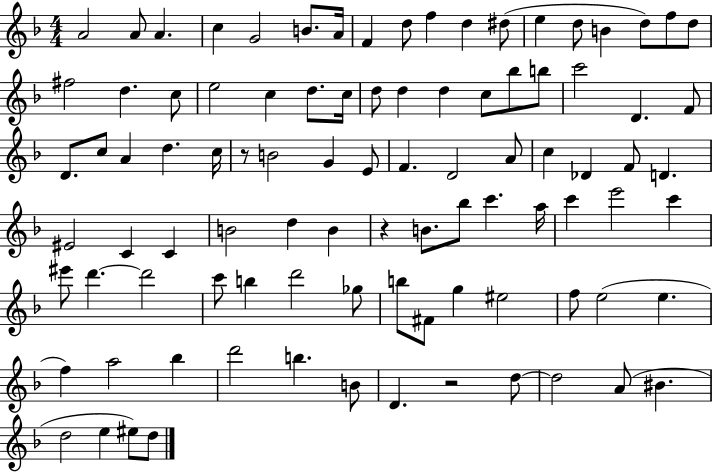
{
  \clef treble
  \numericTimeSignature
  \time 4/4
  \key f \major
  a'2 a'8 a'4. | c''4 g'2 b'8. a'16 | f'4 d''8 f''4 d''4 dis''8( | e''4 d''8 b'4 d''8) f''8 d''8 | \break fis''2 d''4. c''8 | e''2 c''4 d''8. c''16 | d''8 d''4 d''4 c''8 bes''8 b''8 | c'''2 d'4. f'8 | \break d'8. c''8 a'4 d''4. c''16 | r8 b'2 g'4 e'8 | f'4. d'2 a'8 | c''4 des'4 f'8 d'4. | \break eis'2 c'4 c'4 | b'2 d''4 b'4 | r4 b'8. bes''8 c'''4. a''16 | c'''4 e'''2 c'''4 | \break eis'''8 d'''4.~ d'''2 | c'''8 b''4 d'''2 ges''8 | b''8 fis'8 g''4 eis''2 | f''8 e''2( e''4. | \break f''4) a''2 bes''4 | d'''2 b''4. b'8 | d'4. r2 d''8~ | d''2 a'8( bis'4. | \break d''2 e''4 eis''8) d''8 | \bar "|."
}